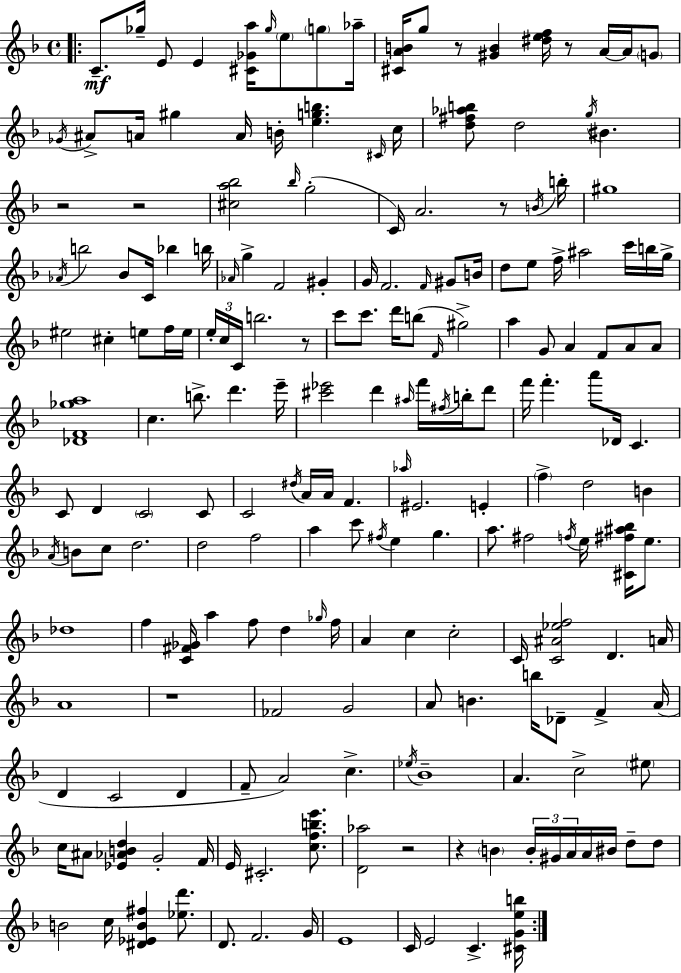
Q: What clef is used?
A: treble